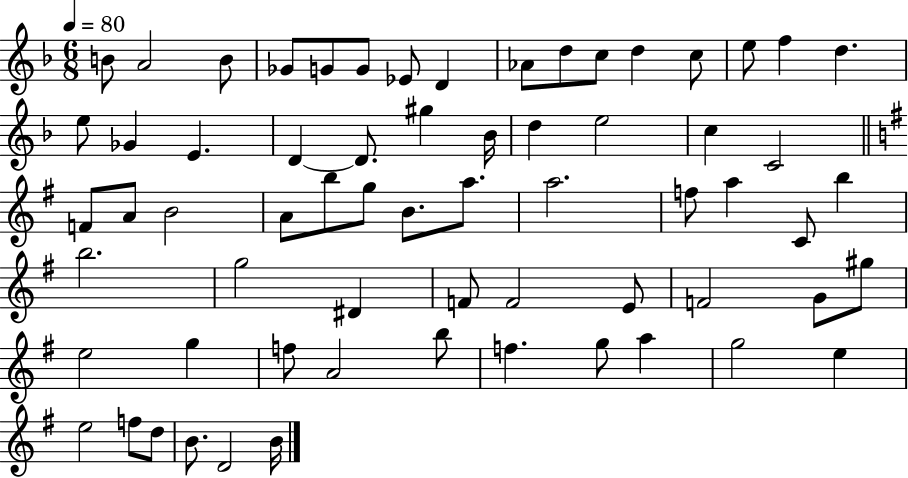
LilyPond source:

{
  \clef treble
  \numericTimeSignature
  \time 6/8
  \key f \major
  \tempo 4 = 80
  b'8 a'2 b'8 | ges'8 g'8 g'8 ees'8 d'4 | aes'8 d''8 c''8 d''4 c''8 | e''8 f''4 d''4. | \break e''8 ges'4 e'4. | d'4~ d'8. gis''4 bes'16 | d''4 e''2 | c''4 c'2 | \break \bar "||" \break \key e \minor f'8 a'8 b'2 | a'8 b''8 g''8 b'8. a''8. | a''2. | f''8 a''4 c'8 b''4 | \break b''2. | g''2 dis'4 | f'8 f'2 e'8 | f'2 g'8 gis''8 | \break e''2 g''4 | f''8 a'2 b''8 | f''4. g''8 a''4 | g''2 e''4 | \break e''2 f''8 d''8 | b'8. d'2 b'16 | \bar "|."
}